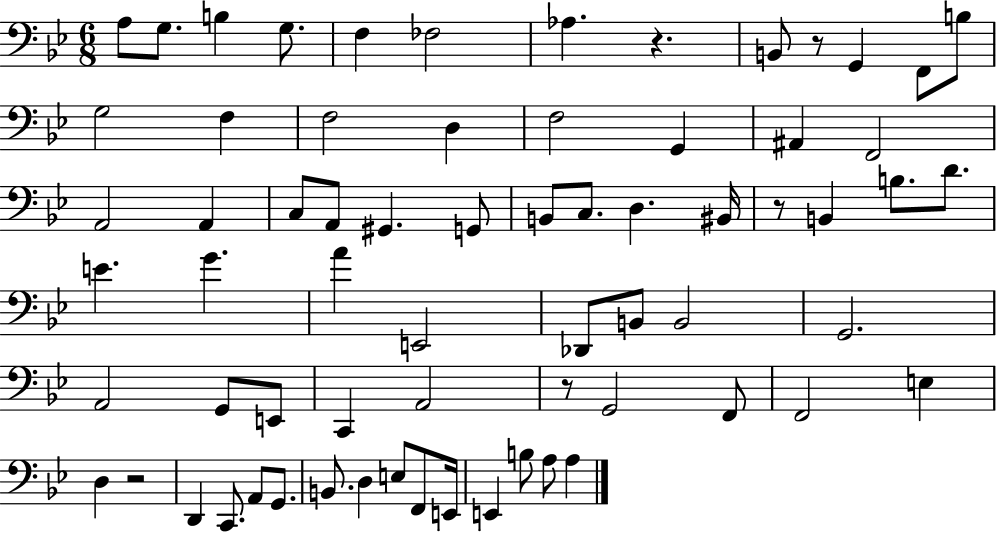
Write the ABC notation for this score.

X:1
T:
M:6/8
L:1/8
K:Bb clef=bass
A, G,3/2 =B,2 G,3/2 | F,2 _F,4 | _A,3 z3 | =B,, z G,,2 F,, =B, |
G,4 F,2 | F,4 D,2 | F,4 G,,2 | ^A,,2 F,,4 |
A,,4 A,,2 | C, A,, ^G,,3 =G,, | =B,, C,3/2 D,3 ^B,,/2 | z =B,,2 =B,3/2 D3/2 |
=E3 G3 | A2 =E,,4 | _D,, =B,, =B,,4 | G,,6 |
A,,4 G,, =E,, | C,,2 A,,4 | z G,,4 F,, | F,,4 =E,2 |
D,2 z4 | D,,2 C,,3/2 A,, G,,3/2 | =B,,3/2 D,2 =E, F,, =E,,/2 | =E,,2 =B, A, A,2 |]